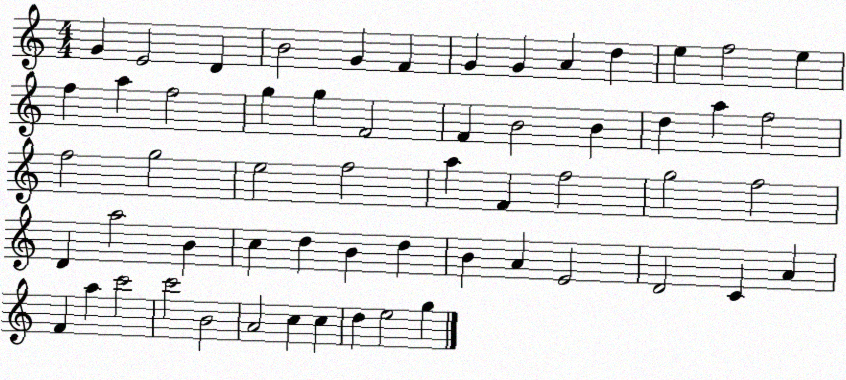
X:1
T:
M:4/4
L:1/8
K:C
G2 E4 D2 | B4 G2 F2 | G2 G2 A2 d2 | e2 f4 e2 |
f2 a2 f4 | g2 g2 F4 | F2 B4 B2 | d2 a2 f4 |
f4 g4 | e4 f4 | a2 F2 f4 | g4 f4 |
D2 a4 B2 | c2 d2 B2 d2 | B2 A2 E4 | D4 C2 A2 |
F2 a2 c'4 | c'4 B4 | A4 c2 c2 | d2 e4 g2 |]